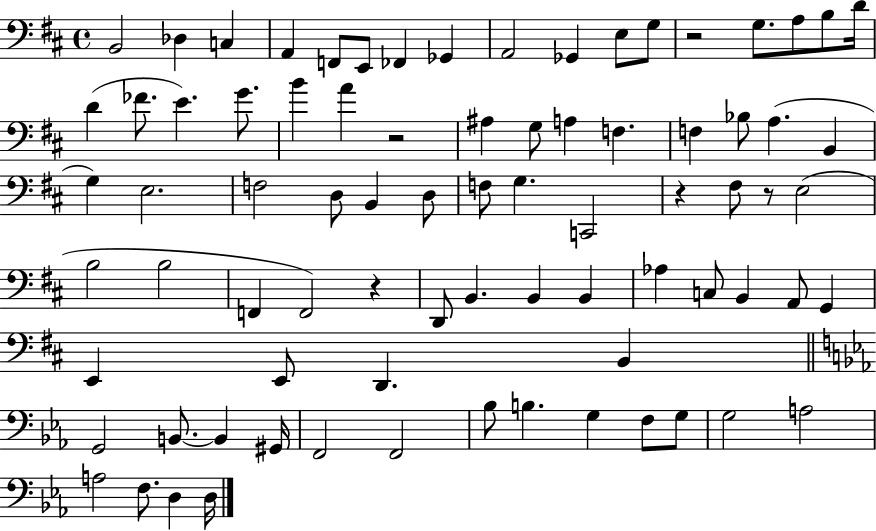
B2/h Db3/q C3/q A2/q F2/e E2/e Fb2/q Gb2/q A2/h Gb2/q E3/e G3/e R/h G3/e. A3/e B3/e D4/s D4/q Fb4/e. E4/q. G4/e. B4/q A4/q R/h A#3/q G3/e A3/q F3/q. F3/q Bb3/e A3/q. B2/q G3/q E3/h. F3/h D3/e B2/q D3/e F3/e G3/q. C2/h R/q F#3/e R/e E3/h B3/h B3/h F2/q F2/h R/q D2/e B2/q. B2/q B2/q Ab3/q C3/e B2/q A2/e G2/q E2/q E2/e D2/q. B2/q G2/h B2/e. B2/q G#2/s F2/h F2/h Bb3/e B3/q. G3/q F3/e G3/e G3/h A3/h A3/h F3/e. D3/q D3/s